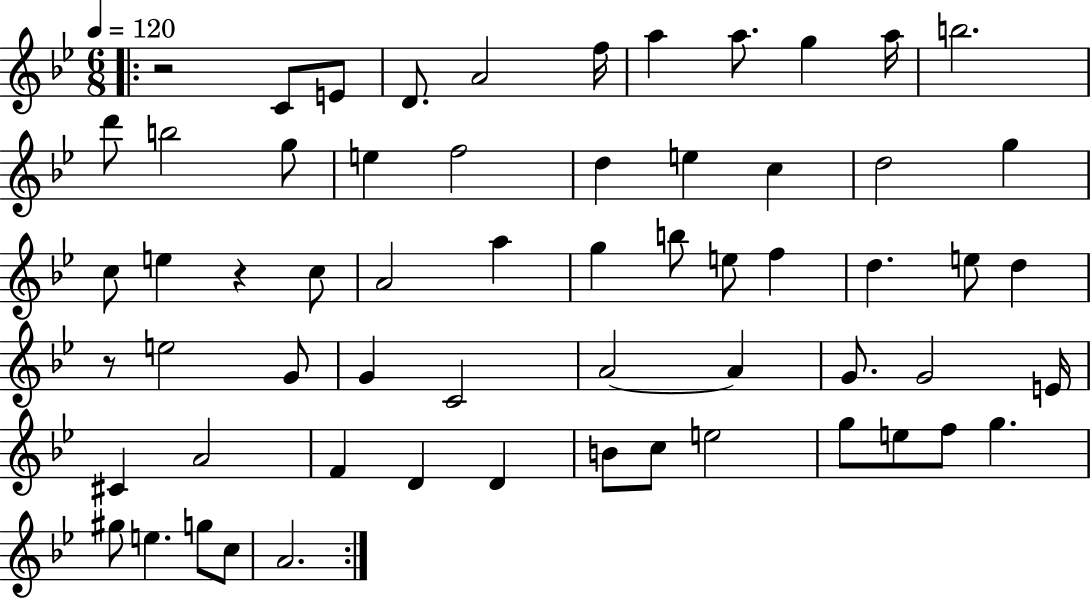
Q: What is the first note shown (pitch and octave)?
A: C4